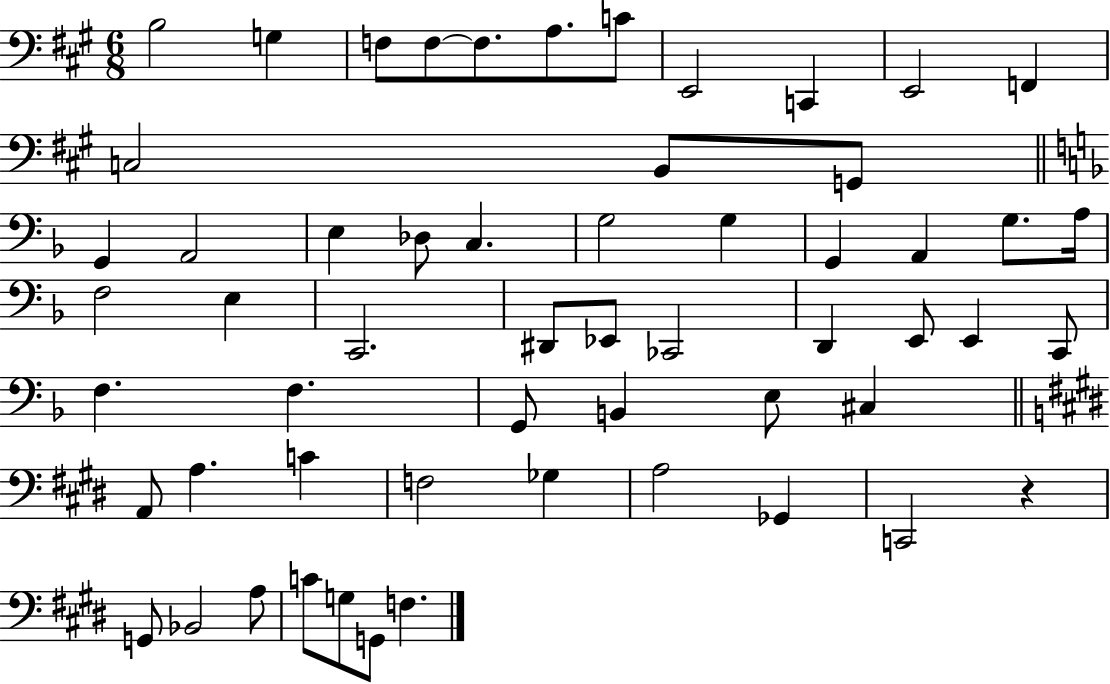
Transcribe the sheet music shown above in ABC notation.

X:1
T:
M:6/8
L:1/8
K:A clef=bass
B,4 =G,2 | =F, =F,- =F,3/2 A,3/2 =C | E,,4 =C,,2 | E,,4 =F,,2 |
=C,4 B,, =G,, ||
K:Dm clef=bass
G,,2 A,,4 | E,2 _D, C,3 | G,4 G,2 | G,,2 A,,2 G,3/2 A,/2 |
F,4 E,2 | C,,6 | ^D,, _E,, _C,,4 | D,,2 E,, E,,2 C,, |
F,3 F,3 | G,, =B,,2 E, ^C,2 ||
K:E clef=bass
A,, A,3 =C2 | =F,4 _G,2 | A,4 _G,,2 | =C,,4 z2 |
=G,, _B,,4 A, | =C =G, =G,, =F,3 |]